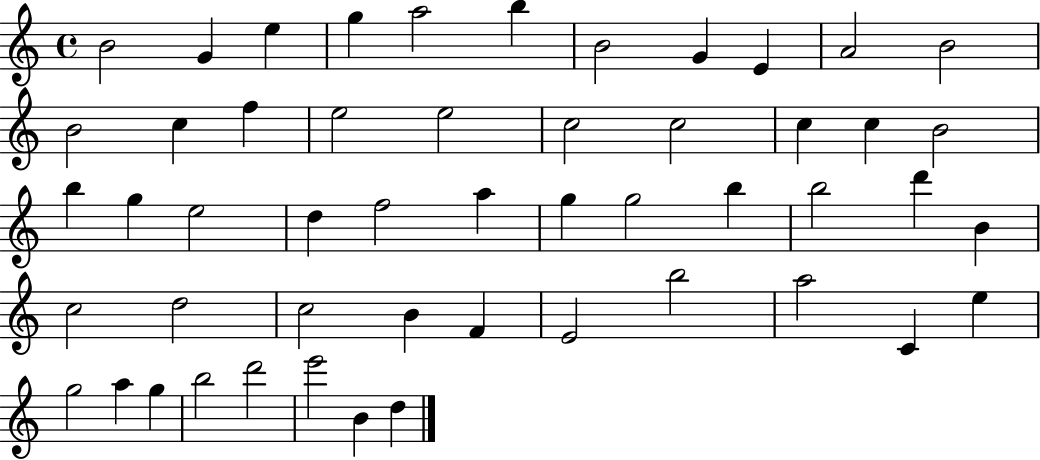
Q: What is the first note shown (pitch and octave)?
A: B4